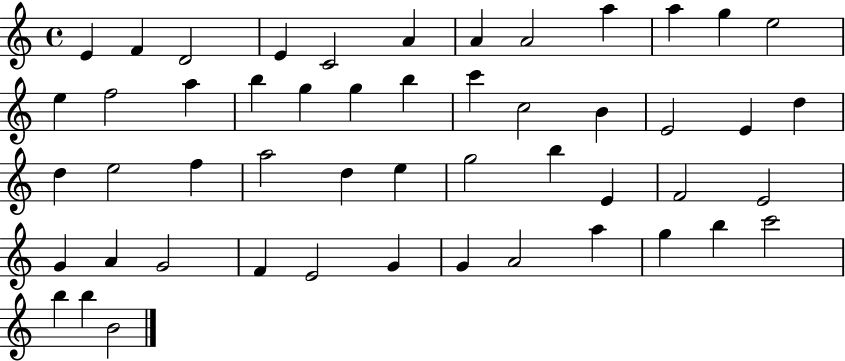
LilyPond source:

{
  \clef treble
  \time 4/4
  \defaultTimeSignature
  \key c \major
  e'4 f'4 d'2 | e'4 c'2 a'4 | a'4 a'2 a''4 | a''4 g''4 e''2 | \break e''4 f''2 a''4 | b''4 g''4 g''4 b''4 | c'''4 c''2 b'4 | e'2 e'4 d''4 | \break d''4 e''2 f''4 | a''2 d''4 e''4 | g''2 b''4 e'4 | f'2 e'2 | \break g'4 a'4 g'2 | f'4 e'2 g'4 | g'4 a'2 a''4 | g''4 b''4 c'''2 | \break b''4 b''4 b'2 | \bar "|."
}